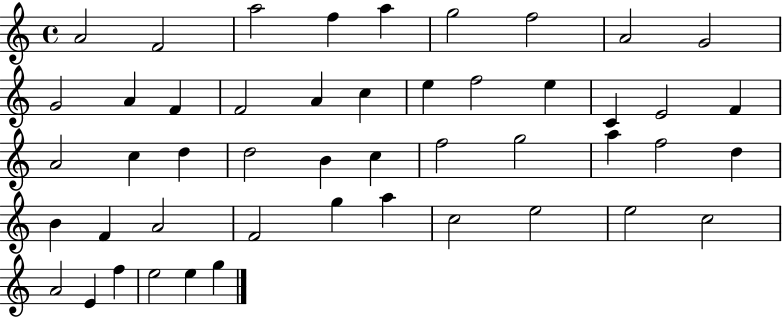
{
  \clef treble
  \time 4/4
  \defaultTimeSignature
  \key c \major
  a'2 f'2 | a''2 f''4 a''4 | g''2 f''2 | a'2 g'2 | \break g'2 a'4 f'4 | f'2 a'4 c''4 | e''4 f''2 e''4 | c'4 e'2 f'4 | \break a'2 c''4 d''4 | d''2 b'4 c''4 | f''2 g''2 | a''4 f''2 d''4 | \break b'4 f'4 a'2 | f'2 g''4 a''4 | c''2 e''2 | e''2 c''2 | \break a'2 e'4 f''4 | e''2 e''4 g''4 | \bar "|."
}